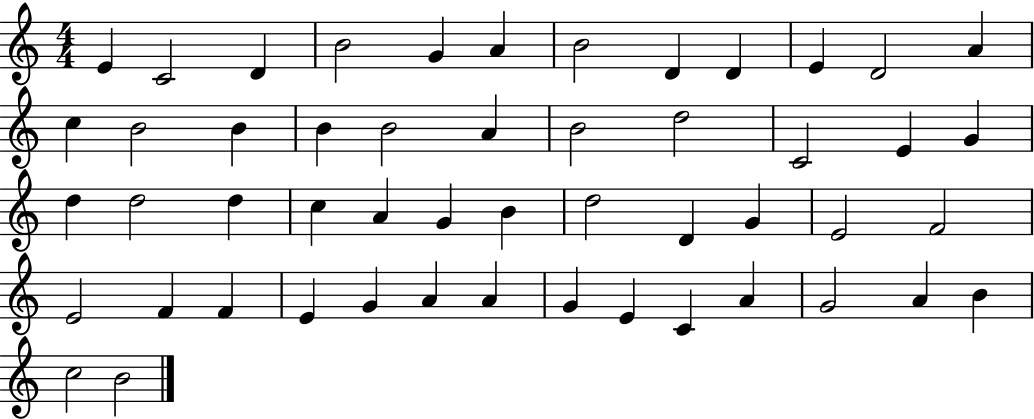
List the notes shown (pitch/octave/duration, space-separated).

E4/q C4/h D4/q B4/h G4/q A4/q B4/h D4/q D4/q E4/q D4/h A4/q C5/q B4/h B4/q B4/q B4/h A4/q B4/h D5/h C4/h E4/q G4/q D5/q D5/h D5/q C5/q A4/q G4/q B4/q D5/h D4/q G4/q E4/h F4/h E4/h F4/q F4/q E4/q G4/q A4/q A4/q G4/q E4/q C4/q A4/q G4/h A4/q B4/q C5/h B4/h